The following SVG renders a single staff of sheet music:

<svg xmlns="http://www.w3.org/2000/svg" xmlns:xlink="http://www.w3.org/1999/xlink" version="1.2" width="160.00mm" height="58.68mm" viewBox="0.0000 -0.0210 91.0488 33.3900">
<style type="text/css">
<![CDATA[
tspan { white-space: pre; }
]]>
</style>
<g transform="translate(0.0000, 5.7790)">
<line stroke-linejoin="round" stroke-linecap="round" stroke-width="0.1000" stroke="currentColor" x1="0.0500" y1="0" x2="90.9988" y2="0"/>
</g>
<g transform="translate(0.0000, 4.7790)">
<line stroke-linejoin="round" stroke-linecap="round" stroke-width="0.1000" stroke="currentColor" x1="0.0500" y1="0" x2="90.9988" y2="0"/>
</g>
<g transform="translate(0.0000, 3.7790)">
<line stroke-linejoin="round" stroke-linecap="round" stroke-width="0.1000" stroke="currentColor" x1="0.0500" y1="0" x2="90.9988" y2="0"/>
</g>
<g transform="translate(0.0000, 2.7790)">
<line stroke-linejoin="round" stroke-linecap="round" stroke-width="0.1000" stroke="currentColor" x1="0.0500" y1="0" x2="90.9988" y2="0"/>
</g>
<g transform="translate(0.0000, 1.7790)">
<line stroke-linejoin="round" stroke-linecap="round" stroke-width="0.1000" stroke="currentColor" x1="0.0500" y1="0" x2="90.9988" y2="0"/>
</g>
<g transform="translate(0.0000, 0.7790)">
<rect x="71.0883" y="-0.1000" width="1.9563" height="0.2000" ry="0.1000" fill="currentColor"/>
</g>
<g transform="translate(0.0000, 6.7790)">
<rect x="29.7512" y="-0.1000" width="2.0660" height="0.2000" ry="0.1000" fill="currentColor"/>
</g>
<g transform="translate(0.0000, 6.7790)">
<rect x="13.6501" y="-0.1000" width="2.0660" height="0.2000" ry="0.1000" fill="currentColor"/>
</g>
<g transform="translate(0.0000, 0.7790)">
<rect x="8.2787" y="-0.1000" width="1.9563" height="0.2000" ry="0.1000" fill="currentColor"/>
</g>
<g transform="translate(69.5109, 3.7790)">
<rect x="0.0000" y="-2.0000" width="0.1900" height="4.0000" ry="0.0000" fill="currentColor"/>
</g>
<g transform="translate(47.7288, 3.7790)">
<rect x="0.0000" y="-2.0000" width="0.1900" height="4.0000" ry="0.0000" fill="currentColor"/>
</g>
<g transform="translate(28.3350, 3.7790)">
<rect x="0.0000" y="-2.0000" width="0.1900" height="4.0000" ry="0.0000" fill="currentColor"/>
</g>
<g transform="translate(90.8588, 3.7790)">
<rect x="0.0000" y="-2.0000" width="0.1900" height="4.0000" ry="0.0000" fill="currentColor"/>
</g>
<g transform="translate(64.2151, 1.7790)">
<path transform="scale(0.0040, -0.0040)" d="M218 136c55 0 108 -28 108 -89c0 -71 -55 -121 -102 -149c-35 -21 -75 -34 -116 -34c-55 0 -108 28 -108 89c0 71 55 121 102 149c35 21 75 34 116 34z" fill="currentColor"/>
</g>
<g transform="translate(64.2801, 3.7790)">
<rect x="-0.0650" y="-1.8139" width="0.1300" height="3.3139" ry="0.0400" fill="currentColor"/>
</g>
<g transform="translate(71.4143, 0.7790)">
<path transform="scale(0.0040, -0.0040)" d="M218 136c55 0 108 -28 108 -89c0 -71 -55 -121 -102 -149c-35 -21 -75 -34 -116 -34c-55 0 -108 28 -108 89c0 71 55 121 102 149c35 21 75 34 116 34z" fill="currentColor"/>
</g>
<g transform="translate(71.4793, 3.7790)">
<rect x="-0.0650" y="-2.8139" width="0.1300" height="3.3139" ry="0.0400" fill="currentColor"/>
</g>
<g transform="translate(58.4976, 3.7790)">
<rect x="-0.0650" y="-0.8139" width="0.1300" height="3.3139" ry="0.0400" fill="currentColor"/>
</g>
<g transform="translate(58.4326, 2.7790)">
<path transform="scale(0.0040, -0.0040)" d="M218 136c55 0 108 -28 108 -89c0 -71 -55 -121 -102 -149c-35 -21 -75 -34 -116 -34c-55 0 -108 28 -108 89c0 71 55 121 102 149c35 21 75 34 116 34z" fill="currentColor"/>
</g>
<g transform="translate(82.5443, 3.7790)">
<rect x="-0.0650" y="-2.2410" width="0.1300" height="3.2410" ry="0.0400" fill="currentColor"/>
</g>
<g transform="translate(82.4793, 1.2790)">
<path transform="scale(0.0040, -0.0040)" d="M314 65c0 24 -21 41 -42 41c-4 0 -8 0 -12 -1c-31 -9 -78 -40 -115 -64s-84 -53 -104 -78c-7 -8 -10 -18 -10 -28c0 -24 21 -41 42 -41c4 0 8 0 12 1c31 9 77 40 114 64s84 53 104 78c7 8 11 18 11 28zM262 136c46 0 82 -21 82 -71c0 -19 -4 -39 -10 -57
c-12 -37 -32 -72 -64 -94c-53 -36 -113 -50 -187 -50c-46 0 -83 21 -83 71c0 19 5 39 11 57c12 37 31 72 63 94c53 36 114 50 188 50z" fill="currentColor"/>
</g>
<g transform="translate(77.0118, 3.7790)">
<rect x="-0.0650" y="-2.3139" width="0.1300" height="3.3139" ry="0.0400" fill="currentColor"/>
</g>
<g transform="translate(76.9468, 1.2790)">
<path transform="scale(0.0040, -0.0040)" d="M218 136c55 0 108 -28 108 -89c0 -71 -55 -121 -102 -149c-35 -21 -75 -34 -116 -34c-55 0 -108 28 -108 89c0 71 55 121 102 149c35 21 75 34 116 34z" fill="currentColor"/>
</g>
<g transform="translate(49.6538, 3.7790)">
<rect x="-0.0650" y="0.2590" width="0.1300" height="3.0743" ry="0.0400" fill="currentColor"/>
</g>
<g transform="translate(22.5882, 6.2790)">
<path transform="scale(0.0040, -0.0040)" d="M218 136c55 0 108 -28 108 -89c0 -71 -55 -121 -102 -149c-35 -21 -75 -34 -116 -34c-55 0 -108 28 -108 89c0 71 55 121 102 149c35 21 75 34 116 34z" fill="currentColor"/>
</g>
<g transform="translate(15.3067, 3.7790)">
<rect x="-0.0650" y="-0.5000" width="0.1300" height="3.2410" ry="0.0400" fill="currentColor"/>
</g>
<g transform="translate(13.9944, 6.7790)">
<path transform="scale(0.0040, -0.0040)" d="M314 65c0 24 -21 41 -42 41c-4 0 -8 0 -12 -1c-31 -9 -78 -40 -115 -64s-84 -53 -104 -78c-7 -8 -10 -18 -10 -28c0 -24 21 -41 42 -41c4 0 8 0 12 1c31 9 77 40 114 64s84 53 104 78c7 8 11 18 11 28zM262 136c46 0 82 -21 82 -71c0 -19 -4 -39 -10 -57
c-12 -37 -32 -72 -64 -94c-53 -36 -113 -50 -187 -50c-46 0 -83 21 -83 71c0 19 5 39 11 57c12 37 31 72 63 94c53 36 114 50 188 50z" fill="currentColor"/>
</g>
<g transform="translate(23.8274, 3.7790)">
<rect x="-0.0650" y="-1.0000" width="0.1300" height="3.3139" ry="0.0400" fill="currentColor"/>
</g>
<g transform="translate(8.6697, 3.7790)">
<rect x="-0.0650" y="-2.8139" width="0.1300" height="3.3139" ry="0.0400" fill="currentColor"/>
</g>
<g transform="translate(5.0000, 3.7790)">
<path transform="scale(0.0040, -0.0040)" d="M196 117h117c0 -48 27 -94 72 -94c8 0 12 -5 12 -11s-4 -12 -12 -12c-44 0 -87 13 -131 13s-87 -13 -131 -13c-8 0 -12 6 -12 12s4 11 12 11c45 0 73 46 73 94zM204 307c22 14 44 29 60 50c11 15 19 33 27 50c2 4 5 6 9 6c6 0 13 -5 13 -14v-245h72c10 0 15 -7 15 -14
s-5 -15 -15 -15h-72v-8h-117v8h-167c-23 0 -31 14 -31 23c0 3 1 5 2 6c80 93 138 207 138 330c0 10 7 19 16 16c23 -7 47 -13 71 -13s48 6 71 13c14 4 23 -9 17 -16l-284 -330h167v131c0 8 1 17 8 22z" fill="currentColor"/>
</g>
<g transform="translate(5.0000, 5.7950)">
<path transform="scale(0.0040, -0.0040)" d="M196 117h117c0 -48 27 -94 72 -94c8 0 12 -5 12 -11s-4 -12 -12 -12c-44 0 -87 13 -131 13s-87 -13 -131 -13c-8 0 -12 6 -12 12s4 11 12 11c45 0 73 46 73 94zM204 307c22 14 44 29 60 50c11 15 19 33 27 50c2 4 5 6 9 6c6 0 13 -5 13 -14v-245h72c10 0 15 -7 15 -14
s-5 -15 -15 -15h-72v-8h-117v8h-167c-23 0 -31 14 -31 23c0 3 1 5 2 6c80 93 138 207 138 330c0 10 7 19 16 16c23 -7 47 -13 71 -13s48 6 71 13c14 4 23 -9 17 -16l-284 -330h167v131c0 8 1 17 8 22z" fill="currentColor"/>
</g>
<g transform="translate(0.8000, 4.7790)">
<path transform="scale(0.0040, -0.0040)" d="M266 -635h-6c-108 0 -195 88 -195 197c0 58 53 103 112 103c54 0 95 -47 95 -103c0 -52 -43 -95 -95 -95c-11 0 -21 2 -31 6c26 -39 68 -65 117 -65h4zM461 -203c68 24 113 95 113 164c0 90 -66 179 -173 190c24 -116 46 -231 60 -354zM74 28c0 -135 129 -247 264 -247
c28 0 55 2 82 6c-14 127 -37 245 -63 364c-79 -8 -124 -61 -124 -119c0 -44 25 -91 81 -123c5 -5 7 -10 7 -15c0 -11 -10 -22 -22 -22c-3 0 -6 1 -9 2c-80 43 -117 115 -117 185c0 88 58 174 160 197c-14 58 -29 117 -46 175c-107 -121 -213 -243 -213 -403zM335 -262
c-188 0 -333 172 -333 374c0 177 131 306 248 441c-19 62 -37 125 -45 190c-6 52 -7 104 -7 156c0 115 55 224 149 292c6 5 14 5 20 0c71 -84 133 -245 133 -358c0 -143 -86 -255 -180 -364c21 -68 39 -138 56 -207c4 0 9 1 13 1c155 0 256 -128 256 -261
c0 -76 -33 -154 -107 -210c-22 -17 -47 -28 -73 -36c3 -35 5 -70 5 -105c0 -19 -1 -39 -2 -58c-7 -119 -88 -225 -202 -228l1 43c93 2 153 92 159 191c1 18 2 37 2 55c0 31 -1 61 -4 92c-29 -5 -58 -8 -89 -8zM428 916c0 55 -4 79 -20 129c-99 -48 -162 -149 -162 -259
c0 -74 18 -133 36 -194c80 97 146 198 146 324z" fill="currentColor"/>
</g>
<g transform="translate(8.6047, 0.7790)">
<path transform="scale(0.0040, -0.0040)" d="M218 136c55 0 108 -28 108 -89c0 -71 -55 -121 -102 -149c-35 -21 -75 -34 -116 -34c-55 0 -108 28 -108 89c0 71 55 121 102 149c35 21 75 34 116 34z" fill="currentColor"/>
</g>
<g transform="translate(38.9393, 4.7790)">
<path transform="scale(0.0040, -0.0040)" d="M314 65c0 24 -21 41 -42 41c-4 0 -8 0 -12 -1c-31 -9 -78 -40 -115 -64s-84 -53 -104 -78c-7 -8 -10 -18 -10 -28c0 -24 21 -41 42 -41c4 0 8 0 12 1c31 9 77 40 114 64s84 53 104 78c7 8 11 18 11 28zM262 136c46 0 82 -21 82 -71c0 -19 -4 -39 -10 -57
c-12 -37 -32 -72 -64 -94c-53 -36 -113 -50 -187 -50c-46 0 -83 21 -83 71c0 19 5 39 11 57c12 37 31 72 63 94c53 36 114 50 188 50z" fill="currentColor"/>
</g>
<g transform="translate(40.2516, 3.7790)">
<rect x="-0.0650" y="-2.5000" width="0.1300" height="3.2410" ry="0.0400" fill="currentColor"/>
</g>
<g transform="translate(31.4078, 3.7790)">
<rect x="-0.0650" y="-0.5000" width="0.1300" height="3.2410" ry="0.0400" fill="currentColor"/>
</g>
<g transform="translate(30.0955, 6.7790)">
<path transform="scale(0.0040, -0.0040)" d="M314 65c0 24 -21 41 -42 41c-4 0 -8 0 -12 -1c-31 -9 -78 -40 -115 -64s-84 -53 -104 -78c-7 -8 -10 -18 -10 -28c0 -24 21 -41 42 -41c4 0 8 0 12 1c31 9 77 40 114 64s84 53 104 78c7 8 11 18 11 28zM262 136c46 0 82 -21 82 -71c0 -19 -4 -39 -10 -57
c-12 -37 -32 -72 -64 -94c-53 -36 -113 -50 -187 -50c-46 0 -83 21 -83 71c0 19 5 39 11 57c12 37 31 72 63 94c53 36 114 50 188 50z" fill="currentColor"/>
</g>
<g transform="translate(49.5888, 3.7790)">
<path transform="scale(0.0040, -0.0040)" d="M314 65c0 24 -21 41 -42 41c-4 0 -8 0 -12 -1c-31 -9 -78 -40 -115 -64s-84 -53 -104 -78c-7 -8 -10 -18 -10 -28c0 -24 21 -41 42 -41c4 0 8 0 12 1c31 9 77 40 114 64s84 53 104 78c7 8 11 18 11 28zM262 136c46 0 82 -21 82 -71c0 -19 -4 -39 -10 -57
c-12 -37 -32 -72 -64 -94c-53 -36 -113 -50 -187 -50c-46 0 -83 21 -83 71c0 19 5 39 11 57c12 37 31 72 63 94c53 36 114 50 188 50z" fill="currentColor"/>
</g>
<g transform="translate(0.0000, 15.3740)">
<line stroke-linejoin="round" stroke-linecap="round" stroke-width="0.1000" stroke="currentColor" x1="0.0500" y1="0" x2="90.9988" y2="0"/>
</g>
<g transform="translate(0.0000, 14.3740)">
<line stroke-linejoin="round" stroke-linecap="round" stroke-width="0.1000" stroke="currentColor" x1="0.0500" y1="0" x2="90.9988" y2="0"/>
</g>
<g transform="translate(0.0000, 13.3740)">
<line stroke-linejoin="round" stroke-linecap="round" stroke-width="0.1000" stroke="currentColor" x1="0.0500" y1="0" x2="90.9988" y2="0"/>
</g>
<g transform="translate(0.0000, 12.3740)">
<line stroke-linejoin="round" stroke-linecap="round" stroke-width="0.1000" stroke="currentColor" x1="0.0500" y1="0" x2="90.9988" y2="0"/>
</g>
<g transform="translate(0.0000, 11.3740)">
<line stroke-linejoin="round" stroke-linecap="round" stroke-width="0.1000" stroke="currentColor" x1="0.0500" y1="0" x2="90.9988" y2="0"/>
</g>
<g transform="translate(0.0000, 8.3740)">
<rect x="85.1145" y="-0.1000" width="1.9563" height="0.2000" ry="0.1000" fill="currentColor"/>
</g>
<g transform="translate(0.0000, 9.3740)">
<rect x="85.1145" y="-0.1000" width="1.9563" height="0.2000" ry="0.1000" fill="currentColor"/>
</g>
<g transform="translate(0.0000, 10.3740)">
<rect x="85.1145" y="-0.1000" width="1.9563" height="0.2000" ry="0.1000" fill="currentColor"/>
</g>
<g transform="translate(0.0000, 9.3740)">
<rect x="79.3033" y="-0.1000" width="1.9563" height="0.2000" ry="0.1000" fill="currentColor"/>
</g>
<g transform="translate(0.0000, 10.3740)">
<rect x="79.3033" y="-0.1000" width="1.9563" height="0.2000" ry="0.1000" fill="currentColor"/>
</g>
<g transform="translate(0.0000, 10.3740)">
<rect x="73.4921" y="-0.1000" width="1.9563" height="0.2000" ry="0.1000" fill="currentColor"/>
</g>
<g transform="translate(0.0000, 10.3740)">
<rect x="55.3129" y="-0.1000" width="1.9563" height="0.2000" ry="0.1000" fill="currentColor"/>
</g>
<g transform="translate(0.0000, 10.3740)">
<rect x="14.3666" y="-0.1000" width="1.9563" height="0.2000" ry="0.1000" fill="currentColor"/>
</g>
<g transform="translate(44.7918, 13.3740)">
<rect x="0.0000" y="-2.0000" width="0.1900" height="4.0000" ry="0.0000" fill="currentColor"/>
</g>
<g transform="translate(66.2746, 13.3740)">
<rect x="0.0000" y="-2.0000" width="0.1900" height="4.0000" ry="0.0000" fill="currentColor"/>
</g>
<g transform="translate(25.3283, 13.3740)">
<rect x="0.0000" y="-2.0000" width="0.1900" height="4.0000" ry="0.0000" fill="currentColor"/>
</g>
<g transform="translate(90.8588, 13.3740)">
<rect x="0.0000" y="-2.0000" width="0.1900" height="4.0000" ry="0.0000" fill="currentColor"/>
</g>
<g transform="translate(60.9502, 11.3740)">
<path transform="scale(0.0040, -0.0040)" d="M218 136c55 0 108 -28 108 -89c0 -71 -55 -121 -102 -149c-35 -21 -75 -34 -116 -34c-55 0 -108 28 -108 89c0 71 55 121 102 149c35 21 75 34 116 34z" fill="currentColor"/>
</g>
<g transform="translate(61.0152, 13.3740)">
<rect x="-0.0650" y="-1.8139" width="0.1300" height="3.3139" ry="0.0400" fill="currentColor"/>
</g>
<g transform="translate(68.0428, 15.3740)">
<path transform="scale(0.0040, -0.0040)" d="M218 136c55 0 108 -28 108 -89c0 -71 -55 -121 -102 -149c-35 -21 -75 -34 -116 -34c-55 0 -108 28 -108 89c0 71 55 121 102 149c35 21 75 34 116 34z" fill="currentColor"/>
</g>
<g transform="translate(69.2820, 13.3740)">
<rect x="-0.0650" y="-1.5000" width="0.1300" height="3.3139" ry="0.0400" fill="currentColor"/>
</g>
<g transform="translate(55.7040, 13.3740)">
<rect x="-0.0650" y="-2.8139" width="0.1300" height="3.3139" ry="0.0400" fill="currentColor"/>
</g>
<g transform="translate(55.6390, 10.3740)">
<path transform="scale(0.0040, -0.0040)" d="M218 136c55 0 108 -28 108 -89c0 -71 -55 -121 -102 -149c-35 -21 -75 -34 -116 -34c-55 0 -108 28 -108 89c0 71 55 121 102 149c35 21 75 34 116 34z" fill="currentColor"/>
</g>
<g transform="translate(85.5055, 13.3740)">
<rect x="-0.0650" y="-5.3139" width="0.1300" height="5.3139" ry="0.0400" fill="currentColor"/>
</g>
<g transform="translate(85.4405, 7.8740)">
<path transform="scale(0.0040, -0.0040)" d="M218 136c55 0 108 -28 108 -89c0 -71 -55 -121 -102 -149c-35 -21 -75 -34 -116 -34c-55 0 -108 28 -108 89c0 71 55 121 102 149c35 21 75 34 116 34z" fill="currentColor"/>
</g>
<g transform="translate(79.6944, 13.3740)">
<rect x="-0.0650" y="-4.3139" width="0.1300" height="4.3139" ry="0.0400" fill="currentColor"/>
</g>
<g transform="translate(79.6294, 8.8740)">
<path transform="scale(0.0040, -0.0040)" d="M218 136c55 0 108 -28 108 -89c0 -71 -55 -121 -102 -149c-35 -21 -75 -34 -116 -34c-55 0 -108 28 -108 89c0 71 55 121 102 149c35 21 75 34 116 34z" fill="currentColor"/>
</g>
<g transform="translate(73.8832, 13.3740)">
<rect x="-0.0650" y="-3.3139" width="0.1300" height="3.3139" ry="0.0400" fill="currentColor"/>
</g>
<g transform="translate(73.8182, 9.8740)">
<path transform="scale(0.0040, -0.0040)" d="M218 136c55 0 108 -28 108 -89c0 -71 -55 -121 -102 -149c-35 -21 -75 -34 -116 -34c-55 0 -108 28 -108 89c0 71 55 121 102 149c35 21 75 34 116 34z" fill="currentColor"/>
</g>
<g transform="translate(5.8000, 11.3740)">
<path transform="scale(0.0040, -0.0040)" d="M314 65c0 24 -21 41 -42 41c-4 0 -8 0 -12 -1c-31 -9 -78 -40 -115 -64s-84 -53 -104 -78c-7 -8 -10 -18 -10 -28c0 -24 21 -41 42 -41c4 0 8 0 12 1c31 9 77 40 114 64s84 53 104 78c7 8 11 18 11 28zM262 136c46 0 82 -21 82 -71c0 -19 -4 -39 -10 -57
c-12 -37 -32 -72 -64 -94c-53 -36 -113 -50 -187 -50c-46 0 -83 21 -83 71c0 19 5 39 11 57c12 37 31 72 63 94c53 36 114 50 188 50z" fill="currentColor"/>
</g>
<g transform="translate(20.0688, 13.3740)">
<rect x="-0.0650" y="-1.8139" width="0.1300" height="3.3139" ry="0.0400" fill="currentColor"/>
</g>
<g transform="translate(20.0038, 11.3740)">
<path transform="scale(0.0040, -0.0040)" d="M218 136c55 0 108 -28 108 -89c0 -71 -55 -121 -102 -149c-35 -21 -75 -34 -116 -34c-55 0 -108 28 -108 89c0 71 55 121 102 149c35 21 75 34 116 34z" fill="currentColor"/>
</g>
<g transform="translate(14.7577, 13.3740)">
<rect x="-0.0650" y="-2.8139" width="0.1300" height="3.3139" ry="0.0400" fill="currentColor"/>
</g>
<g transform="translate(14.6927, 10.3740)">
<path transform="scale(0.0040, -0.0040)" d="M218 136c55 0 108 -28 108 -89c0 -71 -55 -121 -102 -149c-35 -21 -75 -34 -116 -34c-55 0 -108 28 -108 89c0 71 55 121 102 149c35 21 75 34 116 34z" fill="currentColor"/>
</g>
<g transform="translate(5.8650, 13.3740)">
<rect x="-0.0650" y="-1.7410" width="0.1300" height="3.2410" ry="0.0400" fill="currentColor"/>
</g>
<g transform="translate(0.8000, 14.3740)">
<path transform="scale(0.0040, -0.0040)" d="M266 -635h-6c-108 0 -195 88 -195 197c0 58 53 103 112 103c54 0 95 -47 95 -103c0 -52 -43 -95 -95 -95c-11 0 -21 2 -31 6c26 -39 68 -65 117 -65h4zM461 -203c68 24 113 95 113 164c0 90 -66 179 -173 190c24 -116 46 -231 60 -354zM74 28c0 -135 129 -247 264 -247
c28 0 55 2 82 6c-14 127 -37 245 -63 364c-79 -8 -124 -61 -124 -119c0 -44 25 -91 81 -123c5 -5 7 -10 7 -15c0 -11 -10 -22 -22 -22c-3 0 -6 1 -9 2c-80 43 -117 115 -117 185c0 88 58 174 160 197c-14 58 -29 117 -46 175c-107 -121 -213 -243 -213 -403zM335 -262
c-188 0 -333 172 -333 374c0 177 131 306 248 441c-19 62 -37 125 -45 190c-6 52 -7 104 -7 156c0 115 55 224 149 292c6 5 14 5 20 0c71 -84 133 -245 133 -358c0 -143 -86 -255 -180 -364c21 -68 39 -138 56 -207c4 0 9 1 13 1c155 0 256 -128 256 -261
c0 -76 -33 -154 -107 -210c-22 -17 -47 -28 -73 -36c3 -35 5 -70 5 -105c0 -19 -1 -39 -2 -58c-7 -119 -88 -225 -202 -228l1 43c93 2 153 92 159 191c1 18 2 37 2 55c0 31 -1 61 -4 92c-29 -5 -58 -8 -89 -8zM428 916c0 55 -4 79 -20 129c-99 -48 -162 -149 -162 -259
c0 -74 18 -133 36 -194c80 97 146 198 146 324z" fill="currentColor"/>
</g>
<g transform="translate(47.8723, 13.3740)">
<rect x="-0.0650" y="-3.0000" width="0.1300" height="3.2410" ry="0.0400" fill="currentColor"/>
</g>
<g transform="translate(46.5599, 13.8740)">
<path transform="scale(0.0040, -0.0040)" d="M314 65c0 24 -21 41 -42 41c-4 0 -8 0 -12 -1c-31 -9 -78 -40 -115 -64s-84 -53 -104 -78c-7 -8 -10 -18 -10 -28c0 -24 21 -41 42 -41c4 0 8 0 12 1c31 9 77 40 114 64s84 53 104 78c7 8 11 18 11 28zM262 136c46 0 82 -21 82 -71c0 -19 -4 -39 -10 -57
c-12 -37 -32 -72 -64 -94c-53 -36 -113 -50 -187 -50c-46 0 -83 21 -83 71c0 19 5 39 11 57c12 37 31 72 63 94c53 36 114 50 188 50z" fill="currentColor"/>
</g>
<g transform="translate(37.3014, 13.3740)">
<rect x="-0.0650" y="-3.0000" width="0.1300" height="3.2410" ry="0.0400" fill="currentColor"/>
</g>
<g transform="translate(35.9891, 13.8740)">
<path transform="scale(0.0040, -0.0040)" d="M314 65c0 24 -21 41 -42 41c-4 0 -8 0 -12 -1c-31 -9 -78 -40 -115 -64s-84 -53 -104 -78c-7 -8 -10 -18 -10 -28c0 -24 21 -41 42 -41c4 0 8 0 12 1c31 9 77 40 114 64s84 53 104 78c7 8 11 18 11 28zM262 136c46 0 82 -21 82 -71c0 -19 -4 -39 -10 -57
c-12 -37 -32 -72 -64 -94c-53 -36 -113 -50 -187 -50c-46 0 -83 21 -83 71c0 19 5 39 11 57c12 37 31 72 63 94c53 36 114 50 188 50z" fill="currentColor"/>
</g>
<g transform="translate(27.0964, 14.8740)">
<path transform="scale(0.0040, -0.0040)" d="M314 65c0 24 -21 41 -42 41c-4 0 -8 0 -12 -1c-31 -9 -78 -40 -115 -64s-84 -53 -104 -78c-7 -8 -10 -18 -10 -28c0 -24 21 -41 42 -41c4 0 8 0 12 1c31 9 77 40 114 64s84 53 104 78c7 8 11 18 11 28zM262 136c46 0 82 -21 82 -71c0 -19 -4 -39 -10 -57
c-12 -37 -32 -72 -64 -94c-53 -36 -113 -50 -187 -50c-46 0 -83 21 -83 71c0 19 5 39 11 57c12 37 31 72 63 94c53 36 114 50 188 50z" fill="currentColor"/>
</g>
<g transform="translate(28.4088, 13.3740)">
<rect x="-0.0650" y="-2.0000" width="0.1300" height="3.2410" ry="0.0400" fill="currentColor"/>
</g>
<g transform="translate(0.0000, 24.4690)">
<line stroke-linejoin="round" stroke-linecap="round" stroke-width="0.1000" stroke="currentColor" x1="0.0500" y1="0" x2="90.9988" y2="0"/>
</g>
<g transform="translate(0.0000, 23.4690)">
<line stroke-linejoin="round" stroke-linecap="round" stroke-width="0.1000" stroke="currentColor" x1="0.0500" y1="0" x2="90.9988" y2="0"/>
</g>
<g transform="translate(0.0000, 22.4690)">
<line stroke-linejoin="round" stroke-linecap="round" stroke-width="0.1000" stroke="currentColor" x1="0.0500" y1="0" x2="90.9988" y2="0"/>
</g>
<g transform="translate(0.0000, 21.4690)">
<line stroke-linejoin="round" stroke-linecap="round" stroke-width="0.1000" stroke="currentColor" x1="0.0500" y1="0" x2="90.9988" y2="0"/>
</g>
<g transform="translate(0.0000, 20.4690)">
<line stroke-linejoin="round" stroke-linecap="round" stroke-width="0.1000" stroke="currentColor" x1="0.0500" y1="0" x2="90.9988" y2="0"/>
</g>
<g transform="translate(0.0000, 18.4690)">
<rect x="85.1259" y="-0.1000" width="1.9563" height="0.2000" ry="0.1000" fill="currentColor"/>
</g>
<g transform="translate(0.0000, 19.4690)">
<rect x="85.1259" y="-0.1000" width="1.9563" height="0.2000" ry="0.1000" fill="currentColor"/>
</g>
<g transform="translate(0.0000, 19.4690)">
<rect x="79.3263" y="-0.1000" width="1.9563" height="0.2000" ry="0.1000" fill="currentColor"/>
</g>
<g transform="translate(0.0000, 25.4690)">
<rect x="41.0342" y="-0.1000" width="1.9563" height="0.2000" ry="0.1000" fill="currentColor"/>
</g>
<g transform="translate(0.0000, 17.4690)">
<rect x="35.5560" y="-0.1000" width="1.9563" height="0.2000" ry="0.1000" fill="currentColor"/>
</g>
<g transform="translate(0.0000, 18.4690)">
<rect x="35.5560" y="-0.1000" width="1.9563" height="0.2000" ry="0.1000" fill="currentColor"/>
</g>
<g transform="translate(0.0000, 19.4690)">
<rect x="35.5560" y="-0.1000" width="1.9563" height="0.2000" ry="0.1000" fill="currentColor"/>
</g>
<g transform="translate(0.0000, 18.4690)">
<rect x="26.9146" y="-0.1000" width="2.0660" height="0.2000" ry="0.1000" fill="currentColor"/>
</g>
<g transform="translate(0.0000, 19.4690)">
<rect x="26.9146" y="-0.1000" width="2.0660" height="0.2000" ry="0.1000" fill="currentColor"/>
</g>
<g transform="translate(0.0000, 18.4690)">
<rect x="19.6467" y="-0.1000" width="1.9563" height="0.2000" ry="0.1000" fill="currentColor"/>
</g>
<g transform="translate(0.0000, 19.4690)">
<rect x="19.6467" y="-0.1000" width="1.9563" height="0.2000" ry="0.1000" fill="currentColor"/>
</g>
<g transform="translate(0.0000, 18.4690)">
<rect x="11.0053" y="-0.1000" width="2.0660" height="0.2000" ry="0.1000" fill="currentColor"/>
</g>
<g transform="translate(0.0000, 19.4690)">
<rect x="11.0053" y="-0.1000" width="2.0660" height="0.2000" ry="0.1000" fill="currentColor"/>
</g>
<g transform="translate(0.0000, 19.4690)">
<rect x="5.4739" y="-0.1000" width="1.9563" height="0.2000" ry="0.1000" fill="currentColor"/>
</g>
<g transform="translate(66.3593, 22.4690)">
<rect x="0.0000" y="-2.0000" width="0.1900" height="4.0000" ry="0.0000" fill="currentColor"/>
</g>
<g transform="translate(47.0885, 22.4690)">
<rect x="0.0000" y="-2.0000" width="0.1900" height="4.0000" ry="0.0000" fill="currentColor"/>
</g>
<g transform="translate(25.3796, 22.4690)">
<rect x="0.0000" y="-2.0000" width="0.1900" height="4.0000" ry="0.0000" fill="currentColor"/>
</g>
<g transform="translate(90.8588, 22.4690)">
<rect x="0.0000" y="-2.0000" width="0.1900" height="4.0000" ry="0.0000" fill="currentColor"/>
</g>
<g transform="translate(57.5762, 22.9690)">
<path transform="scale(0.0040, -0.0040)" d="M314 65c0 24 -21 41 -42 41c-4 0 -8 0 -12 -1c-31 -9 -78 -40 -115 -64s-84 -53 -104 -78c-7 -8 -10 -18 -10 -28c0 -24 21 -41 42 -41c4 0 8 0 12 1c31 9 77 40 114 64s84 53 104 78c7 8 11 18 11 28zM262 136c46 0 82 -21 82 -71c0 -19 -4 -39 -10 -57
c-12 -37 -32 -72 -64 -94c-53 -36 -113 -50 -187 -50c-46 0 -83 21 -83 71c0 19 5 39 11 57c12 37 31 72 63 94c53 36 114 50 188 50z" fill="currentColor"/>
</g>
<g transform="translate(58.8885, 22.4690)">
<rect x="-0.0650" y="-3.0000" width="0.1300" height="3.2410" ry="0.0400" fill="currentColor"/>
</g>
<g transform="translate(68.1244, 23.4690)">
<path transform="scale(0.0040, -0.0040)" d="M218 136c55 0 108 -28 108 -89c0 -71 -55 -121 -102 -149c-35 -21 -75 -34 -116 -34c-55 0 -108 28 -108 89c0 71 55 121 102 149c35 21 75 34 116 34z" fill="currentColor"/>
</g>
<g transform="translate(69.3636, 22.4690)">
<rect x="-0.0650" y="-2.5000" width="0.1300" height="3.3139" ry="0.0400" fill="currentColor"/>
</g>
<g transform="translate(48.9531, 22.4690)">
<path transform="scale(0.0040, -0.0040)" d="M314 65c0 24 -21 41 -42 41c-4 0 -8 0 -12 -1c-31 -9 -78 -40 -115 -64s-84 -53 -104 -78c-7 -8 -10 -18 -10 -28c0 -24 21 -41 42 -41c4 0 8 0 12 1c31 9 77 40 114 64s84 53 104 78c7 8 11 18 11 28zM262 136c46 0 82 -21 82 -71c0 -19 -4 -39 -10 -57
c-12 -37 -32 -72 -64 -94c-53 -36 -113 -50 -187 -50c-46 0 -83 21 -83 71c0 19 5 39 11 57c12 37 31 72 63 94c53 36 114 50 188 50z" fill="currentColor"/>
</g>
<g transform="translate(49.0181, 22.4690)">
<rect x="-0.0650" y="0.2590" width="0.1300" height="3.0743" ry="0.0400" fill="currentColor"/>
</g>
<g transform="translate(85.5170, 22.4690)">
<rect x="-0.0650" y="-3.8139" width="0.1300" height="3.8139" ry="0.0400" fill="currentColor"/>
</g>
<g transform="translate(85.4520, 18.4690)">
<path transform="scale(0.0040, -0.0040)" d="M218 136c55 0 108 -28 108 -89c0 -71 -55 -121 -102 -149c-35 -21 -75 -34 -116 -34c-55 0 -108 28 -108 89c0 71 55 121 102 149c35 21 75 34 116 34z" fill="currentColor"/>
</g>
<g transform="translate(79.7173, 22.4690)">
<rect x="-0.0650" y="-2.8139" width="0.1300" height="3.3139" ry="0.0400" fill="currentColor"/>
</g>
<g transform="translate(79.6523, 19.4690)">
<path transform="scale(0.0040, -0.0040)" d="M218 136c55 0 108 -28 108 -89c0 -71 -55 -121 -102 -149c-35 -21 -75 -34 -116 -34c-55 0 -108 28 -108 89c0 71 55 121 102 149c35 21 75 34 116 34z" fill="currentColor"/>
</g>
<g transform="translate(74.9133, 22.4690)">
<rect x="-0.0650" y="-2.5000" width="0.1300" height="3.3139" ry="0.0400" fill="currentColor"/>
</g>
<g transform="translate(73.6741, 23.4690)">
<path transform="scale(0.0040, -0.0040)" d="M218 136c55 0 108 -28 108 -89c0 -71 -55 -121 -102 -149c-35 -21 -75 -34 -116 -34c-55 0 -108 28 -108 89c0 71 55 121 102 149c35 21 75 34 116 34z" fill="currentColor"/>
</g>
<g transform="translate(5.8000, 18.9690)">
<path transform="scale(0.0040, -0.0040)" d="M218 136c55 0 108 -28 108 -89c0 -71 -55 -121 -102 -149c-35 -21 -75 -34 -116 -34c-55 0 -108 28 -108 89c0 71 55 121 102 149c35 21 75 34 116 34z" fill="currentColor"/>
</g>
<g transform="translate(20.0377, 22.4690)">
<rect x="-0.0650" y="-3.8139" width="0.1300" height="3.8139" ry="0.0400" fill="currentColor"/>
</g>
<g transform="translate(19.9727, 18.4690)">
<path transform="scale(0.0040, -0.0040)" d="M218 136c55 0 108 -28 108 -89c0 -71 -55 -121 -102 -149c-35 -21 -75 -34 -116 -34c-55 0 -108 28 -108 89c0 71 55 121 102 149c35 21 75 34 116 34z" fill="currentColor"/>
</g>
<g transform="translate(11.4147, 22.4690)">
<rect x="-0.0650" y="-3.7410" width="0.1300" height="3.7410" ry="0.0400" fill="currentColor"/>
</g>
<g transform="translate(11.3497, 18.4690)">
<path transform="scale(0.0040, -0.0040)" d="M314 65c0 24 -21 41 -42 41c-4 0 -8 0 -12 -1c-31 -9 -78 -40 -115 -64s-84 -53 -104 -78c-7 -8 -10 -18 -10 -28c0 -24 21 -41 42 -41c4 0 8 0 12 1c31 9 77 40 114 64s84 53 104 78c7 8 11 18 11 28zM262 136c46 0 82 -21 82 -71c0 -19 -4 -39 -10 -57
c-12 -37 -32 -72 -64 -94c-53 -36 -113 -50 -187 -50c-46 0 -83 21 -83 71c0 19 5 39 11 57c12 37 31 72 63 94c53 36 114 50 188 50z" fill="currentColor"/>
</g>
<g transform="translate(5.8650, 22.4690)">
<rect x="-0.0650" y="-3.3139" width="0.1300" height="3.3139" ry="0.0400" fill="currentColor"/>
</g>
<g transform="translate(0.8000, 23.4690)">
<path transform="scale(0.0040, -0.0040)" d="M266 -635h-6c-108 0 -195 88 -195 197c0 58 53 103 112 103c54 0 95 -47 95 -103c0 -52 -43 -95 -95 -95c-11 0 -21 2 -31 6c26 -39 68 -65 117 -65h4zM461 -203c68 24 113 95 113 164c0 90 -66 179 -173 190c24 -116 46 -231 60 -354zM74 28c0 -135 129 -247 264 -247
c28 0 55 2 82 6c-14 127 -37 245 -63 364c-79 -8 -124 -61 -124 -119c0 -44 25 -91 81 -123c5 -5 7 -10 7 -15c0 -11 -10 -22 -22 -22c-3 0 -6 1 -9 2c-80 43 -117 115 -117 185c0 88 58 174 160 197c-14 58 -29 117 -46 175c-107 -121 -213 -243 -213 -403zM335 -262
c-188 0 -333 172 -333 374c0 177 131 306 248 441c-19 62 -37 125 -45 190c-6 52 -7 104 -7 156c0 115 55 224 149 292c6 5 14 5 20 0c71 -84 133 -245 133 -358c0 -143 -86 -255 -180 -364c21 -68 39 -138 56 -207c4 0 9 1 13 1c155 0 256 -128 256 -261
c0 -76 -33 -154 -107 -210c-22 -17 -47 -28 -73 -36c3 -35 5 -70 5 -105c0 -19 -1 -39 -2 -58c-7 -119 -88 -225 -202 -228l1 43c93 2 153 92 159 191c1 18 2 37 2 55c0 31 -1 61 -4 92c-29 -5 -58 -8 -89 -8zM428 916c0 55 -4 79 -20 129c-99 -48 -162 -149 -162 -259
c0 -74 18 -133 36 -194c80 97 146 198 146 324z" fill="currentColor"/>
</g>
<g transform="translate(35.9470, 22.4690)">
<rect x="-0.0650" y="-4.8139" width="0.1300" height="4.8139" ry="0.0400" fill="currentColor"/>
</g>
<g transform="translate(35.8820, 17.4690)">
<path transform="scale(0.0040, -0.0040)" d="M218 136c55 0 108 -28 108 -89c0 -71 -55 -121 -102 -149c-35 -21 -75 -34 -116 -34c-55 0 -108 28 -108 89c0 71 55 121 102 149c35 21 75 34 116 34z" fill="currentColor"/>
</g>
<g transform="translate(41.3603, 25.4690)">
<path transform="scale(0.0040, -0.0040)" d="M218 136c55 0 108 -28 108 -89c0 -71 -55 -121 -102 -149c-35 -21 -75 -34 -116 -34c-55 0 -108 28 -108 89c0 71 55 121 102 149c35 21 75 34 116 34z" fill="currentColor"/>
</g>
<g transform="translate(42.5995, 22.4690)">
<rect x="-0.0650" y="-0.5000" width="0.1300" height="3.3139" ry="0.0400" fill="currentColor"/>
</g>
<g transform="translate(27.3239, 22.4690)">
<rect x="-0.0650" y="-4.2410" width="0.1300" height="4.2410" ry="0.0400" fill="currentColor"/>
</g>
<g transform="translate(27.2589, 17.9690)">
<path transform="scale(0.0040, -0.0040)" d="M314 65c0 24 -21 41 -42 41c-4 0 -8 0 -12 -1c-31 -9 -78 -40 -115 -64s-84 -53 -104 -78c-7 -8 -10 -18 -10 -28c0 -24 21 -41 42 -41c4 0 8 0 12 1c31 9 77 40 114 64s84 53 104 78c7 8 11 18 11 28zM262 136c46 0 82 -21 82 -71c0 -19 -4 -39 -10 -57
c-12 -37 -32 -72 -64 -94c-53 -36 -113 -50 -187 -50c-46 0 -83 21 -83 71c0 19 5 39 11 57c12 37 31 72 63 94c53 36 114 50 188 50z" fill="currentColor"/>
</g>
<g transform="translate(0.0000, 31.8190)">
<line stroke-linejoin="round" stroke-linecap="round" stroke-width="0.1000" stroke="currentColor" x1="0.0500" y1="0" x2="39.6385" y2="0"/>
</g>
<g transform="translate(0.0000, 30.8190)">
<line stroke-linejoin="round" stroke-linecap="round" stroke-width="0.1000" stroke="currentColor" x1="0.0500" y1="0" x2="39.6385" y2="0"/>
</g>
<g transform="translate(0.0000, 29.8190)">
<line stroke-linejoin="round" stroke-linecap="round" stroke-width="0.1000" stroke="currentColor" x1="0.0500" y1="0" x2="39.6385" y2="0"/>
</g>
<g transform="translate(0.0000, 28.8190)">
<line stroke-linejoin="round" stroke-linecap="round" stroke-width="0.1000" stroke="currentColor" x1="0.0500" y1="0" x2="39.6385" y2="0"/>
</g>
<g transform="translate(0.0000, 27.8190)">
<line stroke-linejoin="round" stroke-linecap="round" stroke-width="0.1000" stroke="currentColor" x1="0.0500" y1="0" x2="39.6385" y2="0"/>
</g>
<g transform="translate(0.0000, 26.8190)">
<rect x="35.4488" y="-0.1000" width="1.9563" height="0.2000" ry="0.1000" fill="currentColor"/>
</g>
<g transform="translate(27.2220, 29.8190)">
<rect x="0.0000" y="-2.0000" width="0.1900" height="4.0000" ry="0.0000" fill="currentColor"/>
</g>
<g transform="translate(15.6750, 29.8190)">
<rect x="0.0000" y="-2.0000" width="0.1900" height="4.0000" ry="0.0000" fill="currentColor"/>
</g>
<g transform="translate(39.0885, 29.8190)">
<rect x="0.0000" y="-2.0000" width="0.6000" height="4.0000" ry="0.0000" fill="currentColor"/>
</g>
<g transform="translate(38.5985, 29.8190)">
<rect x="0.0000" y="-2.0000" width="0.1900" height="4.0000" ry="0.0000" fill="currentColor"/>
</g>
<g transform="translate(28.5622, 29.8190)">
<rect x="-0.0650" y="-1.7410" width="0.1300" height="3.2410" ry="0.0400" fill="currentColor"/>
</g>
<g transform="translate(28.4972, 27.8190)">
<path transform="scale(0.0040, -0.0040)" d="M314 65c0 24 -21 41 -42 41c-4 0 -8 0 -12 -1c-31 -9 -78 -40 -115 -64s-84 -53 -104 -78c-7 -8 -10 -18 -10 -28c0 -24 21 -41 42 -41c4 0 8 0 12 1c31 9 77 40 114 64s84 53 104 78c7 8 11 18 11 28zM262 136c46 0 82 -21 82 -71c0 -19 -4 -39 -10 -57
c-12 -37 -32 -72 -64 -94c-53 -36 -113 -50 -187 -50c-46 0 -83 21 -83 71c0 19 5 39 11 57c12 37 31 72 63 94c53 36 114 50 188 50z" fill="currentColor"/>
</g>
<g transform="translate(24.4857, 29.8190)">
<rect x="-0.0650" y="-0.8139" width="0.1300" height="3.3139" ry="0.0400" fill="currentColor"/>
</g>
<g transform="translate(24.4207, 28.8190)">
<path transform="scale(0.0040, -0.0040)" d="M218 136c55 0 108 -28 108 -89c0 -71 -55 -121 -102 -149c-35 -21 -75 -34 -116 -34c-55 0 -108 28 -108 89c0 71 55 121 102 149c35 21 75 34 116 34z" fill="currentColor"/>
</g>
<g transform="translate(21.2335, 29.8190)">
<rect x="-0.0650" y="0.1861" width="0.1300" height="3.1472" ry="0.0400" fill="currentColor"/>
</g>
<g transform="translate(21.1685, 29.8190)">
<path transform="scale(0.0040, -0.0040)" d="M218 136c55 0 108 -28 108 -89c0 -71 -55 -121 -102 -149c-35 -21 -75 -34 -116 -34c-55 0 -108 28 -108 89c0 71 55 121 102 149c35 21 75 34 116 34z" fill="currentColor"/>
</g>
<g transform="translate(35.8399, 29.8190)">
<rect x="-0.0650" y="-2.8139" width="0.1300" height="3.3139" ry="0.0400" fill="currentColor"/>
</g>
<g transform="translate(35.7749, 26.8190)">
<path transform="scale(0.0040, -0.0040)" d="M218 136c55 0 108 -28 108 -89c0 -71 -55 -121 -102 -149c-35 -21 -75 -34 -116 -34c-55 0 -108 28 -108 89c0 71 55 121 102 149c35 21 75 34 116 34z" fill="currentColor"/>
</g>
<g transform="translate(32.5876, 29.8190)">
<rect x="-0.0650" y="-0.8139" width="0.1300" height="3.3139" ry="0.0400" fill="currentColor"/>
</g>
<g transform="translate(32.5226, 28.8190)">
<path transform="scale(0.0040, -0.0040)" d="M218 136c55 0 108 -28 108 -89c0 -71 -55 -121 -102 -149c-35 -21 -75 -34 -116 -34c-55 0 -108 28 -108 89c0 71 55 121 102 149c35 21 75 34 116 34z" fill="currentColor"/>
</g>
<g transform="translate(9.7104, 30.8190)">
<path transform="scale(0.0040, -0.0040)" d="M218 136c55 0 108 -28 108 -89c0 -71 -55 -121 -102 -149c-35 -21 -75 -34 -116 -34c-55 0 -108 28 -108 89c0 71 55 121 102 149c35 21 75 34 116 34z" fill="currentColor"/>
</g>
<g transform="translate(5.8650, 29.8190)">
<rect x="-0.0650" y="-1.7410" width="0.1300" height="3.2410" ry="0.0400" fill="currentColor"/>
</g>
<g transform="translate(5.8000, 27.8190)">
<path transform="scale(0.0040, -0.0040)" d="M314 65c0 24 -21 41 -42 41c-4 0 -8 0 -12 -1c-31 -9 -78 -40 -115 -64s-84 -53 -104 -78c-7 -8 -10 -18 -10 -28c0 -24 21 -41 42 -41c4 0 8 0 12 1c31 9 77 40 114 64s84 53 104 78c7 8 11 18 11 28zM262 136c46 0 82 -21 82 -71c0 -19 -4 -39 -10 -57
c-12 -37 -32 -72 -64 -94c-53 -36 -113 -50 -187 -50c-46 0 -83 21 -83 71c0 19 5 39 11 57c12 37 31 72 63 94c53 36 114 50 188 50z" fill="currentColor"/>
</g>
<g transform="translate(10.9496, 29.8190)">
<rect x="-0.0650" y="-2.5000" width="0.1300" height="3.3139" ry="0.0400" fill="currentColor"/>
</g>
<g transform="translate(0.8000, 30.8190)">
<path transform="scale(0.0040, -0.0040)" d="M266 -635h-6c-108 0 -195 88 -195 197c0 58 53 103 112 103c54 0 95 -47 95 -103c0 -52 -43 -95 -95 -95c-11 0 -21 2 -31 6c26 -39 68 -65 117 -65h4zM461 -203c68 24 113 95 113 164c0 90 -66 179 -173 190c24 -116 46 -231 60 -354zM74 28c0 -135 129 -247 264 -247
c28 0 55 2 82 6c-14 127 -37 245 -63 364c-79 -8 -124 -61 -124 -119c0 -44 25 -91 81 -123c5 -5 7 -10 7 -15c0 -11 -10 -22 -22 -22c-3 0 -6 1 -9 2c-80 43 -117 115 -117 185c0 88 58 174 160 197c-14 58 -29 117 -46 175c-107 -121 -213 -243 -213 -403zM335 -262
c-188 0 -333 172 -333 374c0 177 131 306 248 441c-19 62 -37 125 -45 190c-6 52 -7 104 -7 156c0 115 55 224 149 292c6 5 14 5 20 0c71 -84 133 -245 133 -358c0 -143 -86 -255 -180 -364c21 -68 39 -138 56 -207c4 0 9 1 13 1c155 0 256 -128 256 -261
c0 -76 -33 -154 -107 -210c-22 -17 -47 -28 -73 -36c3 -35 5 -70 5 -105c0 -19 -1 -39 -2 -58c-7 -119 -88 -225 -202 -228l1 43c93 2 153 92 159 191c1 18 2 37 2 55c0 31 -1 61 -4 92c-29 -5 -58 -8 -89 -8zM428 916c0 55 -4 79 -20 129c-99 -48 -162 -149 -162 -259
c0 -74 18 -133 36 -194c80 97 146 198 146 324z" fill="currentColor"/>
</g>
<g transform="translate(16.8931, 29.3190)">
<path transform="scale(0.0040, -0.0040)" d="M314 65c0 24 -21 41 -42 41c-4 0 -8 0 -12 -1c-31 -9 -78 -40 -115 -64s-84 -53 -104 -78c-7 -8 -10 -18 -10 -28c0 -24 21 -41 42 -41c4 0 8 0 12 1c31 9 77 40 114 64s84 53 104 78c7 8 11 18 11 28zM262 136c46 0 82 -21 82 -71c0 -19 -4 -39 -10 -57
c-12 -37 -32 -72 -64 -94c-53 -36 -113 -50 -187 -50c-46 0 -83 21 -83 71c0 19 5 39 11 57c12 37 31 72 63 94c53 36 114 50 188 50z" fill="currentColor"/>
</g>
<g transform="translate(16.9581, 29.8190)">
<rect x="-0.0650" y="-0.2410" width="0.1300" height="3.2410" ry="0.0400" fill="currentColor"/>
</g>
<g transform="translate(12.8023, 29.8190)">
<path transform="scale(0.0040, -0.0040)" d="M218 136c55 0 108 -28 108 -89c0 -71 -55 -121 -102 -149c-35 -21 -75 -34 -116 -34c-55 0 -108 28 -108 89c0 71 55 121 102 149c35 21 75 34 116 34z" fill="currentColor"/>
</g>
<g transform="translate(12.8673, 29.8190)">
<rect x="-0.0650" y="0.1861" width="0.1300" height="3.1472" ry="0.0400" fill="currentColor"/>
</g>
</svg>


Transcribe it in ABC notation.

X:1
T:
M:4/4
L:1/8
K:C
a2 C4 D2 | C4 G4 | B4 d2 f2 | a2 g2 g4 |
f4 a2 f2 | F4 A4 | A4 a2 f2 | E2 b2 d'2 f'2 |
b2 c'4 c'2 | d'4 e'2 C2 | B4 A4 | G2 G2 a2 c'2 |
f4 G2 B2 | c4 B2 d2 | f4 d2 a2 |]